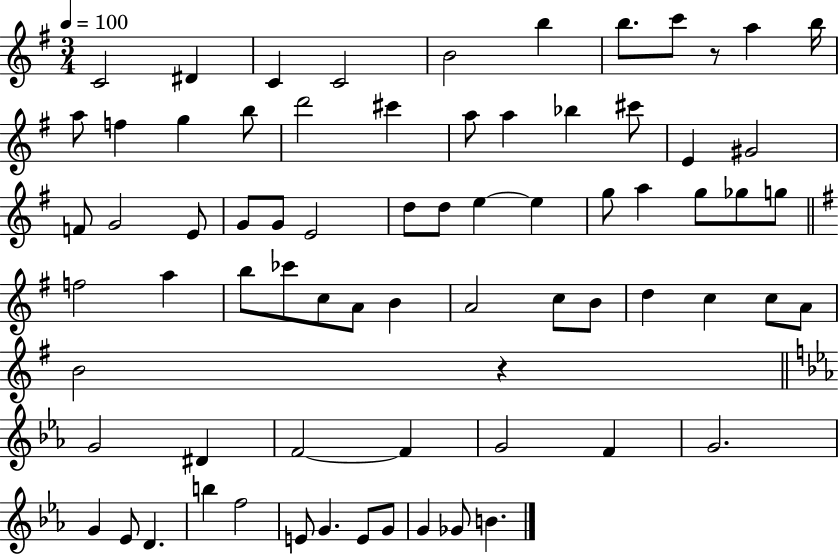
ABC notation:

X:1
T:
M:3/4
L:1/8
Q:1/4=100
K:G
C4 ^D2 | C2 C4 | B4 b2 | b3/2 c' z a2 b/2 |
a =f2 g2 b | d'4 ^c'2 | a a2 _b2 ^c' | E2 ^G4 |
=F G4 E | G G E4 | d d e2- e2 | g a2 g _g =g ||
K:G
=f4 a2 | b _c' =c A B2 | A4 c B | d2 c2 c A |
B4 z2 ||
K:Eb
G4 ^D2 | F4- F2 | G4 F2 | G6 |
G2 E D3 | =b2 f4 | =E G3 =E G | G2 _G =B3 |]